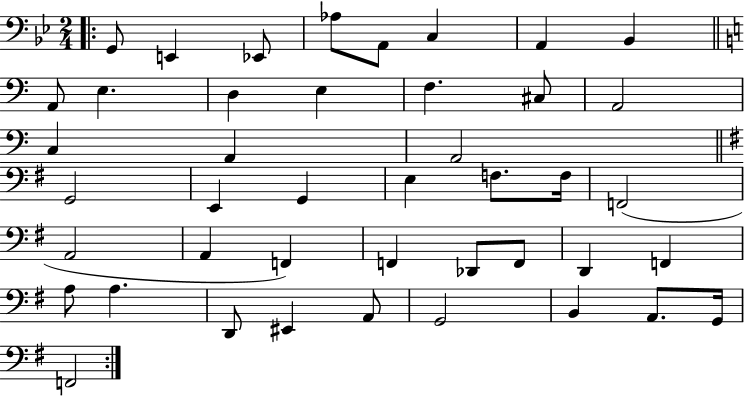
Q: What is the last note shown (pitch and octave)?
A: F2